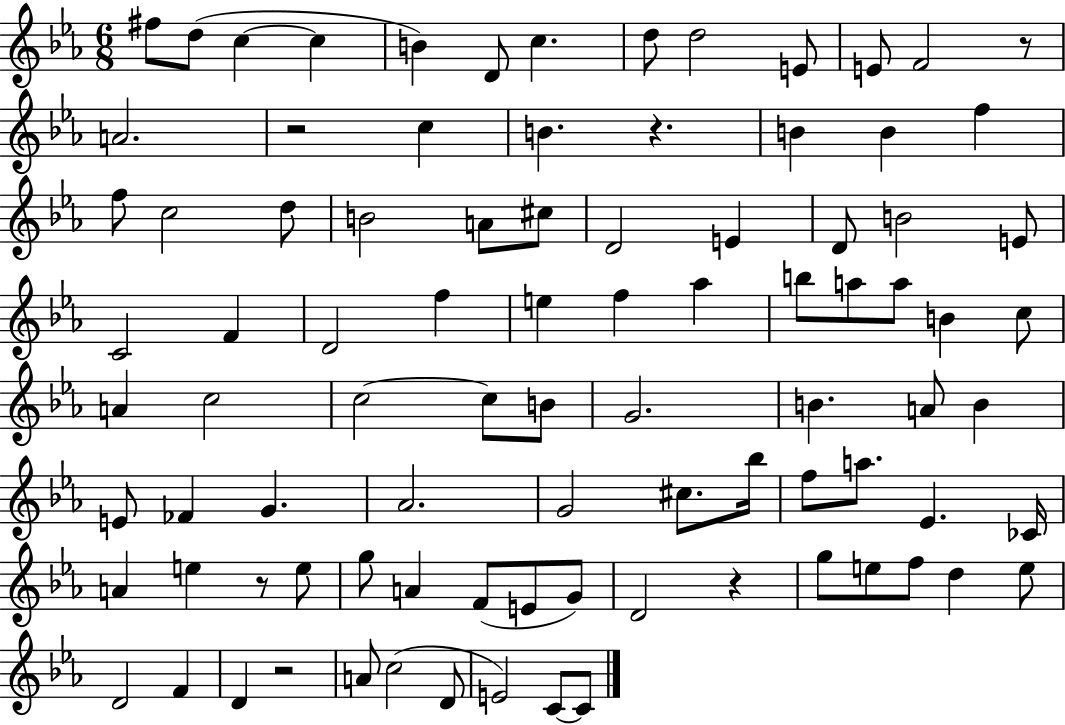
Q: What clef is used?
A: treble